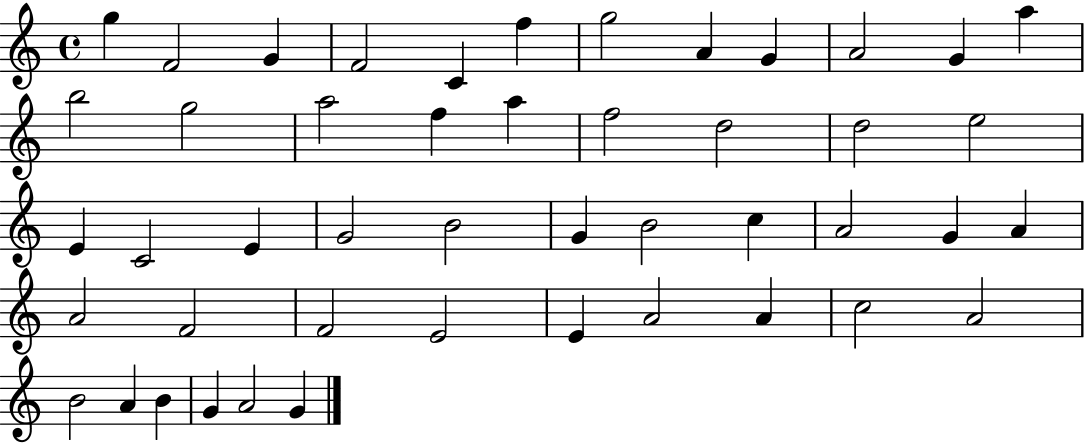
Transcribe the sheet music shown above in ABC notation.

X:1
T:
M:C
L:1/8
K:C
g2 F4 G2 | F4 C2 f2 | g4 A2 G2 | A4 G2 a2 |
b4 g4 | a4 f2 a2 | f4 d4 | d4 e4 |
E2 C4 E2 | G4 B4 | G2 B4 c2 | A4 G2 A2 |
A4 F4 | F4 E4 | E2 A4 A2 | c4 A4 |
B4 A2 B2 | G2 A4 G2 |]